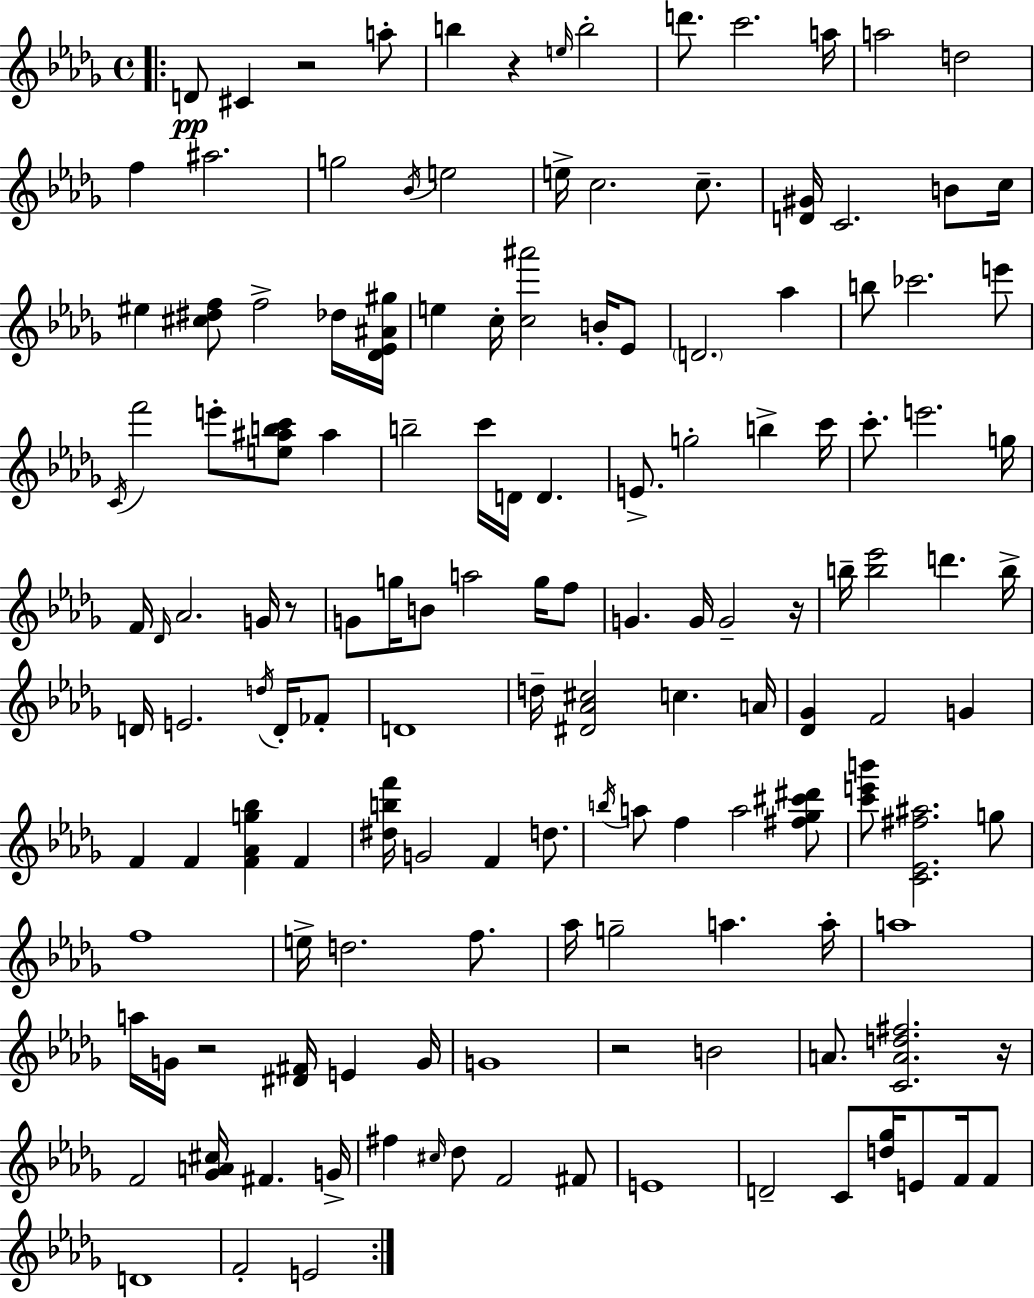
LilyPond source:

{
  \clef treble
  \time 4/4
  \defaultTimeSignature
  \key bes \minor
  \repeat volta 2 { \bar ".|:" d'8\pp cis'4 r2 a''8-. | b''4 r4 \grace { e''16 } b''2-. | d'''8. c'''2. a''16 | a''2 d''2 | \break f''4 ais''2. | g''2 \acciaccatura { bes'16 } e''2 | e''16-> c''2. c''8.-- | <d' gis'>16 c'2. b'8 c''16 | \break eis''4 <cis'' dis'' f''>8 f''2-> des''16 <des' ees' ais' gis''>16 | e''4 c''16-. <c'' ais'''>2 b'16-. ees'8 | \parenthesize d'2. aes''4 | b''8 ces'''2. e'''8 | \break \acciaccatura { c'16 } f'''2 e'''8-. <e'' ais'' b'' c'''>8 ais''4 | b''2-- c'''16 d'16 d'4. | e'8.-> g''2-. b''4-> c'''16 | c'''8.-. e'''2. g''16 | \break f'16 \grace { des'16 } aes'2. g'16 r8 | g'8 g''16 b'8 a''2 g''16 f''8 | g'4. g'16 g'2-- r16 | b''16-- <b'' ees'''>2 d'''4. b''16-> | \break d'16 e'2. \acciaccatura { d''16 } d'16-. fes'8-. | d'1 | d''16-- <dis' aes' cis''>2 c''4. a'16 | <des' ges'>4 f'2 g'4 | \break f'4 f'4 <f' aes' g'' bes''>4 f'4 | <dis'' b'' f'''>16 g'2 f'4 d''8. | \acciaccatura { b''16 } a''8 f''4 a''2 <fis'' ges'' cis''' dis'''>8 | <c''' e''' b'''>8 <c' ees' fis'' ais''>2. g''8 | \break f''1 | e''16-> d''2. f''8. | aes''16 g''2-- a''4. a''16-. | a''1 | \break a''16 g'16 r2 <dis' fis'>16 e'4 g'16 | g'1 | r2 b'2 | a'8. <c' a' d'' fis''>2. r16 | \break f'2 <ges' a' cis''>16 fis'4. g'16-> | fis''4 \grace { cis''16 } des''8 f'2 fis'8 | e'1 | d'2-- c'8 <d'' ges''>16 e'8 f'16 f'8 | \break d'1 | f'2-. e'2 | }
}